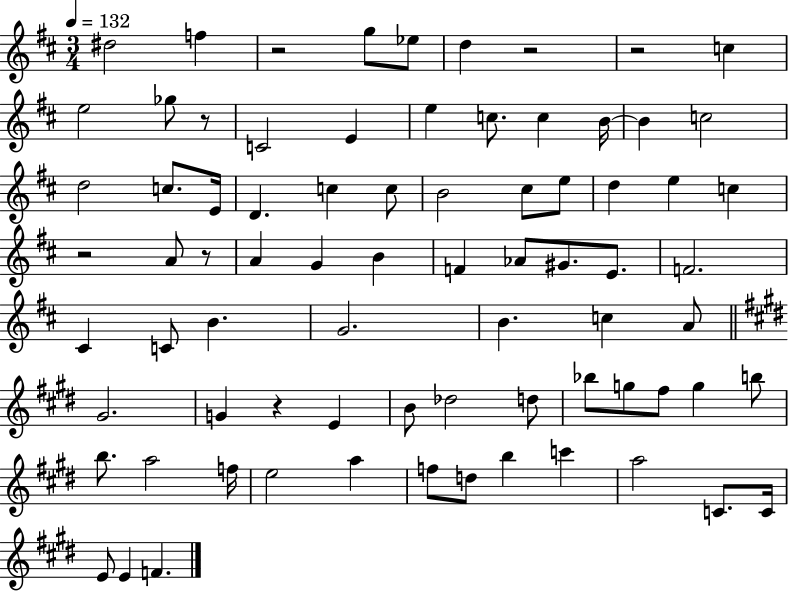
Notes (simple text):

D#5/h F5/q R/h G5/e Eb5/e D5/q R/h R/h C5/q E5/h Gb5/e R/e C4/h E4/q E5/q C5/e. C5/q B4/s B4/q C5/h D5/h C5/e. E4/s D4/q. C5/q C5/e B4/h C#5/e E5/e D5/q E5/q C5/q R/h A4/e R/e A4/q G4/q B4/q F4/q Ab4/e G#4/e. E4/e. F4/h. C#4/q C4/e B4/q. G4/h. B4/q. C5/q A4/e G#4/h. G4/q R/q E4/q B4/e Db5/h D5/e Bb5/e G5/e F#5/e G5/q B5/e B5/e. A5/h F5/s E5/h A5/q F5/e D5/e B5/q C6/q A5/h C4/e. C4/s E4/e E4/q F4/q.